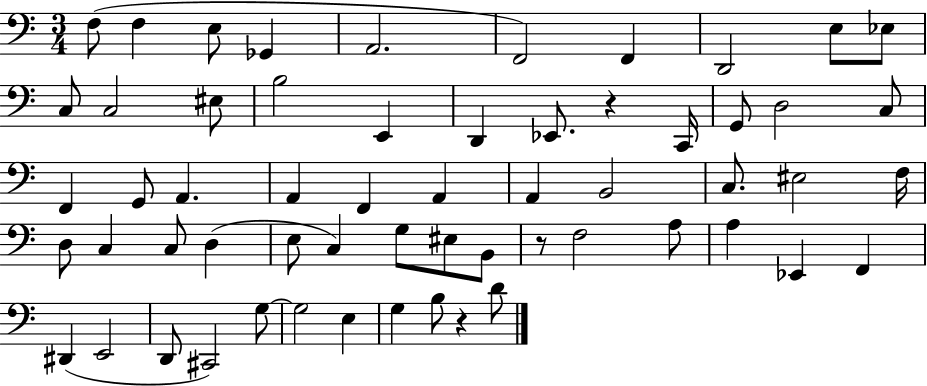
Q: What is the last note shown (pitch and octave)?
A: D4